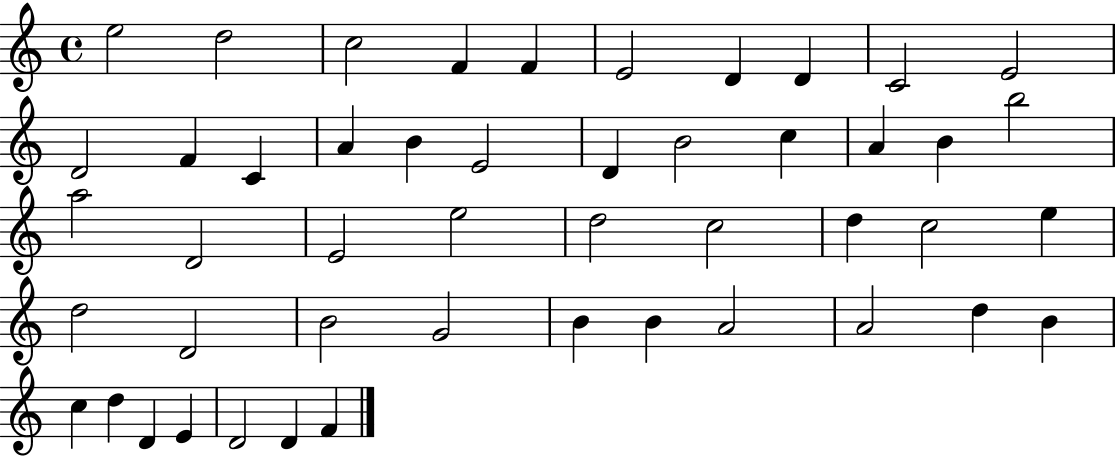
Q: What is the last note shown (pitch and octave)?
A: F4